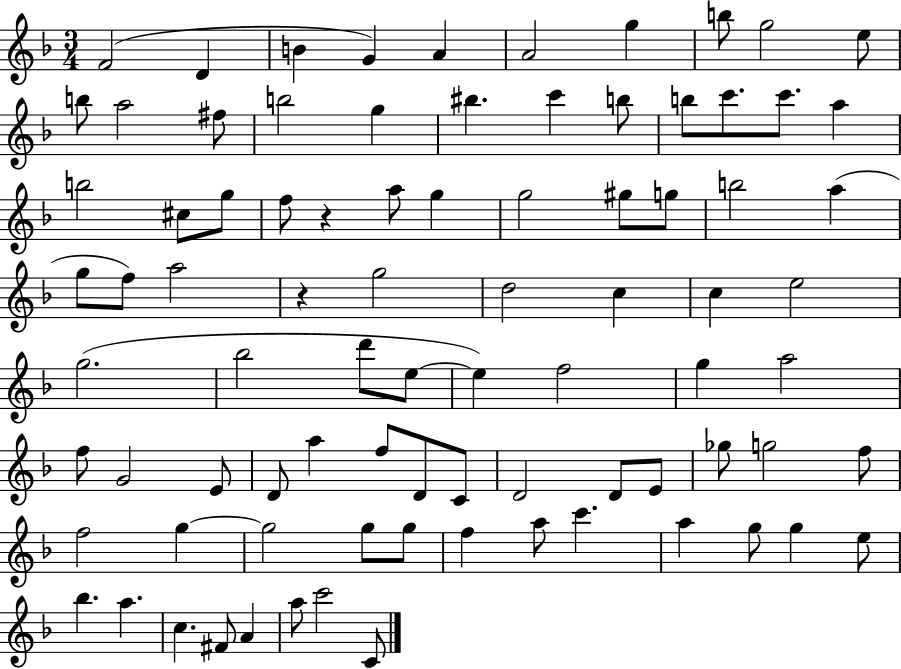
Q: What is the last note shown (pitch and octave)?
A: C4